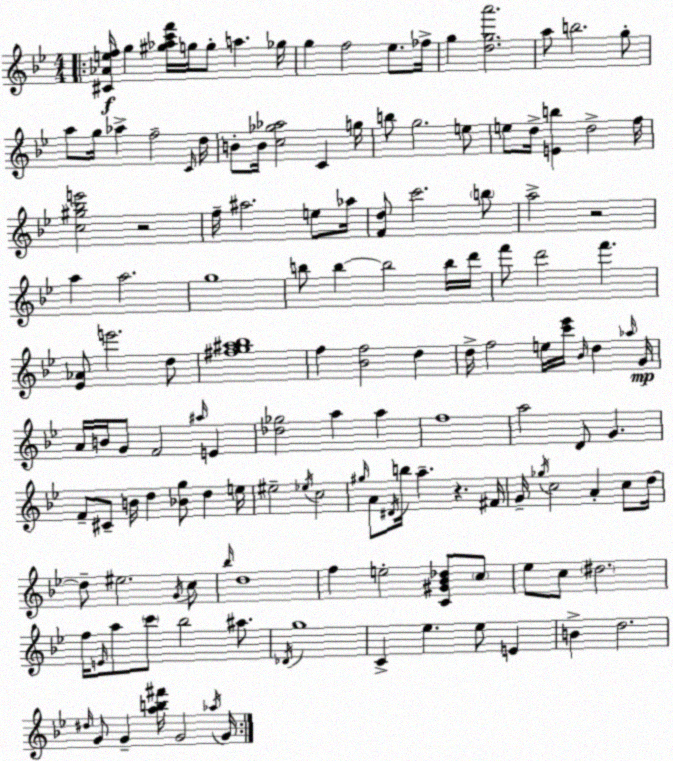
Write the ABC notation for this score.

X:1
T:
M:4/4
L:1/8
K:Bb
|: !f![^C_A=ef]/2 g2 [^g_a=c'f']/2 =g/2 .=g =a3 _g/2 | g2 f4 e3/2 !accent!_f/2 | g2 [dga']6 | a =b6 .g |
a g/2 !accent!_a2 !tenuto!f4 {C/2} d/2 | .=B =B/2 [c_g_a]4 C2 =g/2 | =b g6 =e | =e !accent!d/2 [=E=b]2 !accent!d4 f/2 |
[c^gb=e']4 z4 | !tenuto!f/2 ^a6 =e _a/2 | [Fd] c'6 =b | !accent!a4 z4 |
a2 a6 | g8 | =b =b2- =b4 =b/2 d'/2 | f' d'4 f'3 |
[E_A] =e'6 d | [^fg^ab]8 | f2 [Bf]4 d2 | !accent!d/2 f4 =e/2 [c'_e']/2 {B/2} d2 {_a/2} !mp!G/2 |
A/2 =B/2 G F4 {^a/2} =E2 | [_d_g]4 a2 a2 | f8 | a4 D G3 |
!tenuto!F !tenuto!^C =B/2 d2 [_Bg] d2 =e/2 | !tenuto!^e4 {/_e/2} c4 | {^g/2} A {/^D/2} =b/2 !tenuto!a3 z3 ^F/2 | !tenuto!G/2 {/_g/2} c4 .A2 c d/2- |
!tenuto!d ^e6 {/G/2} c | {b/2} d8 | f2 .=e4 [C^GB_d] c | e c ^d6 |
f/2 {=E/2} a c' b4 ^a3/2 | {/_D/2} g8 | !accent!C2 e3 e =E2 | !accent!=B2 d6 |
{^d/2} G !tenuto!G2 [a=b^f']/2 G4 {/_a/2} G/2 :|